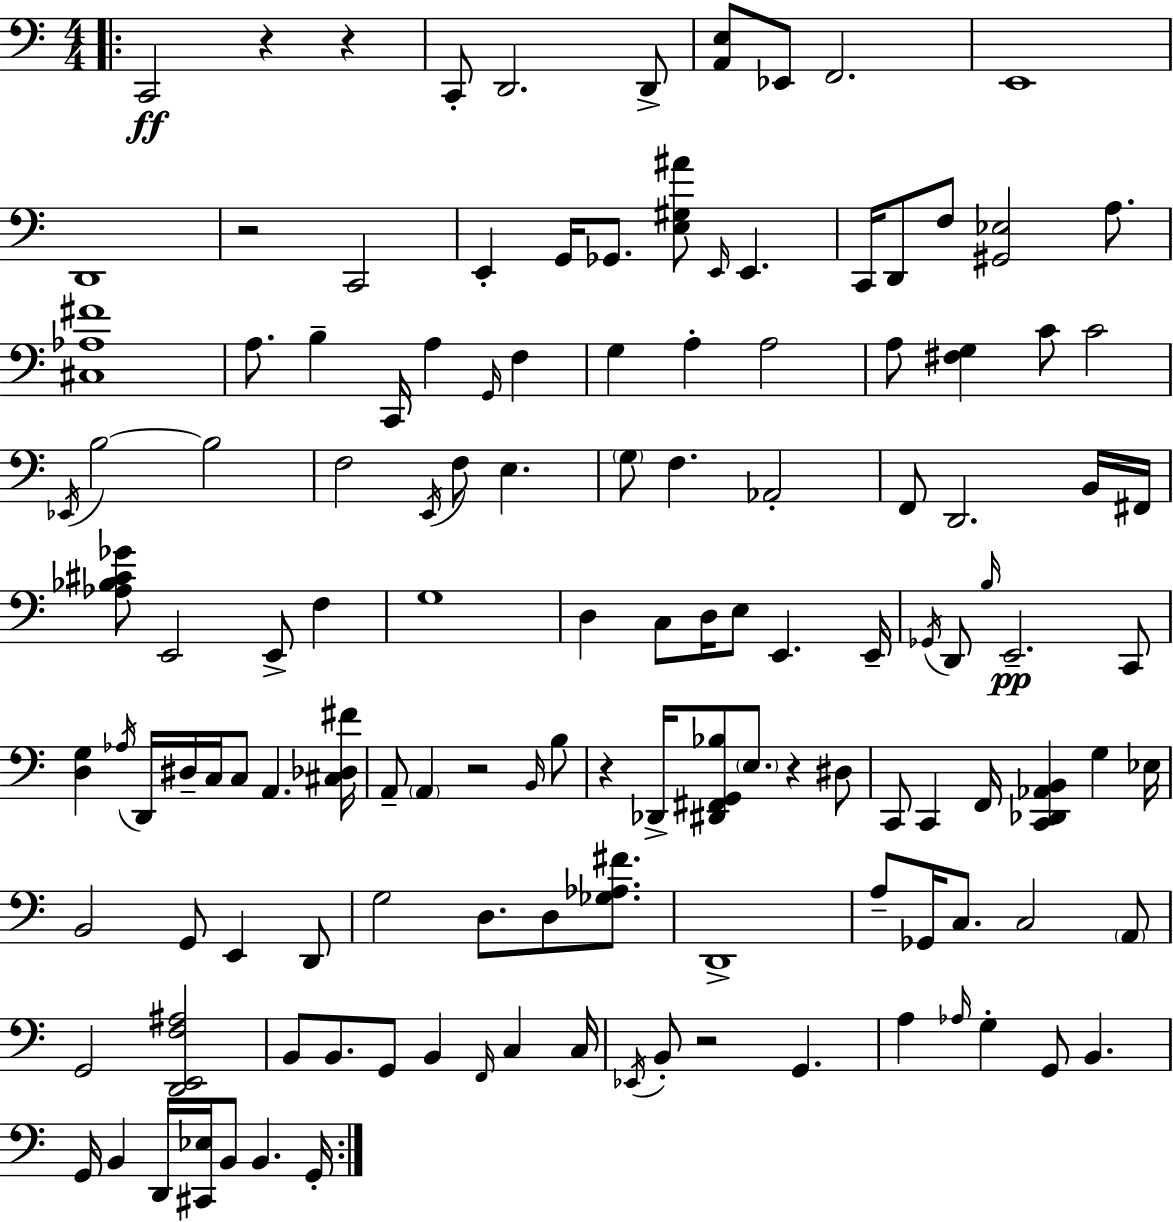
{
  \clef bass
  \numericTimeSignature
  \time 4/4
  \key a \minor
  \repeat volta 2 { \bar ".|:" c,2\ff r4 r4 | c,8-. d,2. d,8-> | <a, e>8 ees,8 f,2. | e,1 | \break d,1 | r2 c,2 | e,4-. g,16 ges,8. <e gis ais'>8 \grace { e,16 } e,4. | c,16 d,8 f8 <gis, ees>2 a8. | \break <cis aes fis'>1 | a8. b4-- c,16 a4 \grace { g,16 } f4 | g4 a4-. a2 | a8 <fis g>4 c'8 c'2 | \break \acciaccatura { ees,16 } b2~ b2 | f2 \acciaccatura { e,16 } f8 e4. | \parenthesize g8 f4. aes,2-. | f,8 d,2. b,16 fis,16 | \break <aes bes cis' ges'>8 e,2 e,8-> f4 | g1 | d4 c8 d16 e8 e,4. e,16-- | \acciaccatura { ges,16 } d,8 \grace { b16 } e,2.--\pp c,8 | \break <d g>4 \acciaccatura { aes16 } d,16 dis16-- c16 c8 a,4. <cis des fis'>16 | a,8-- \parenthesize a,4 r2 \grace { b,16 } b8 | r4 des,16-> <dis, fis, g, bes>8 \parenthesize e8. r4 dis8 | c,8 c,4 f,16 <c, des, aes, b,>4 g4 ees16 | \break b,2 g,8 e,4 d,8 | g2 d8. d8 <ges aes fis'>8. | d,1-> | a8-- ges,16 c8. c2 \parenthesize a,8 | \break g,2 <d, e, f ais>2 | b,8 b,8. g,8 b,4 \grace { f,16 } c4 c16 | \acciaccatura { ees,16 } b,8-. r2 g,4. | a4 \grace { aes16 } g4-. g,8 b,4. | \break g,16 b,4 d,16 <cis, ees>16 b,8 b,4. g,16-. | }
}